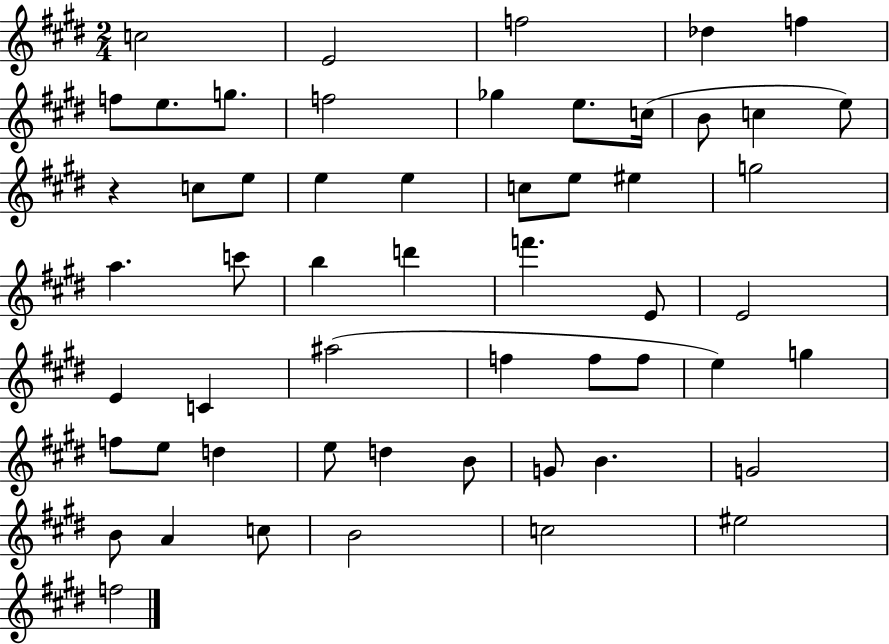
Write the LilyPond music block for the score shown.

{
  \clef treble
  \numericTimeSignature
  \time 2/4
  \key e \major
  c''2 | e'2 | f''2 | des''4 f''4 | \break f''8 e''8. g''8. | f''2 | ges''4 e''8. c''16( | b'8 c''4 e''8) | \break r4 c''8 e''8 | e''4 e''4 | c''8 e''8 eis''4 | g''2 | \break a''4. c'''8 | b''4 d'''4 | f'''4. e'8 | e'2 | \break e'4 c'4 | ais''2( | f''4 f''8 f''8 | e''4) g''4 | \break f''8 e''8 d''4 | e''8 d''4 b'8 | g'8 b'4. | g'2 | \break b'8 a'4 c''8 | b'2 | c''2 | eis''2 | \break f''2 | \bar "|."
}